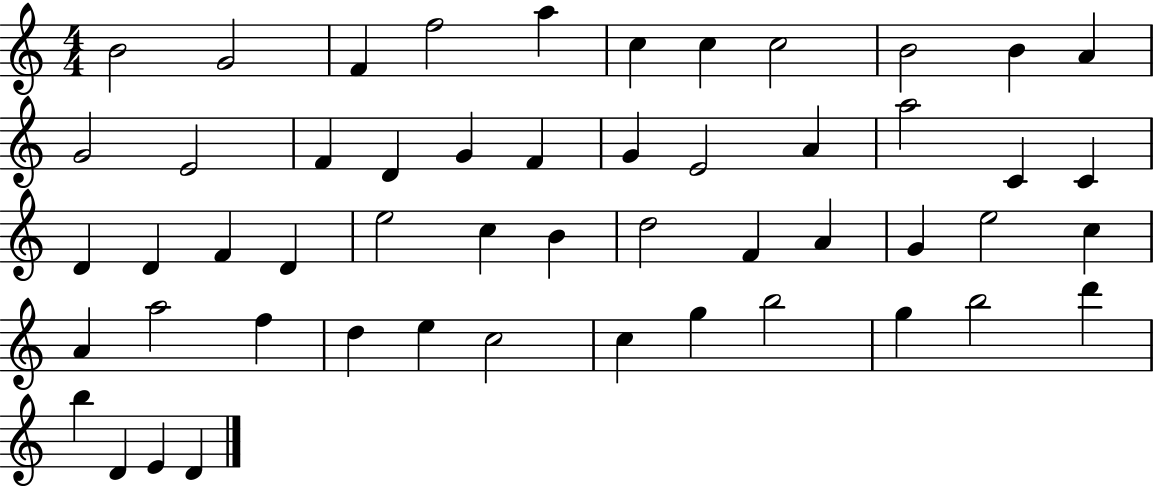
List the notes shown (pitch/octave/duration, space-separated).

B4/h G4/h F4/q F5/h A5/q C5/q C5/q C5/h B4/h B4/q A4/q G4/h E4/h F4/q D4/q G4/q F4/q G4/q E4/h A4/q A5/h C4/q C4/q D4/q D4/q F4/q D4/q E5/h C5/q B4/q D5/h F4/q A4/q G4/q E5/h C5/q A4/q A5/h F5/q D5/q E5/q C5/h C5/q G5/q B5/h G5/q B5/h D6/q B5/q D4/q E4/q D4/q